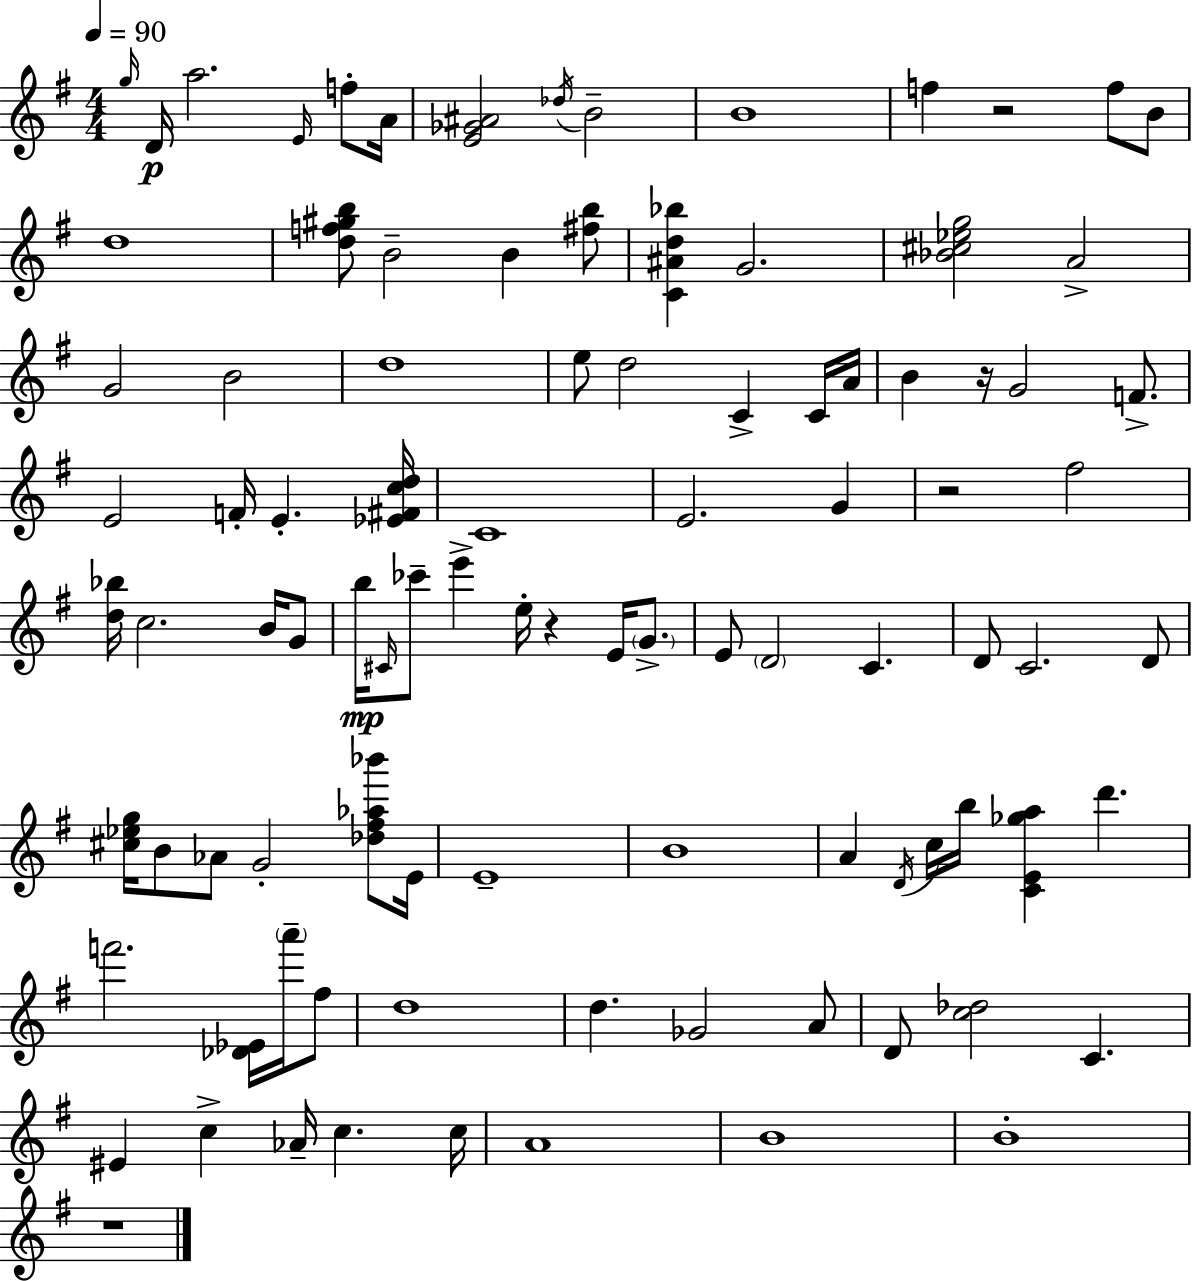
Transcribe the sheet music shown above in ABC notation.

X:1
T:
M:4/4
L:1/8
Q:1/4=90
K:G
{g/2} !p!D/2 a6 {E/2} .=f A/2 | [E_G^A]4 {/_d/2} !tenuto!B4 | B8 | =f2 z4 =f B |
d8 | [d=f^gb] !tenuto!B4 B2 [^fb] | [C^Ad_b]2 G6 | [_B^c_eg]4 !accent!A4 |
G4 B4 | d8 | e d4 !accent!C2 C/2 A/2 | B2 z/2 G4 !accent!=F3/2 |
E4 .=F/2 .E3 [_E^Fcd]/2 | C8 | E6 G2 | z4 f4 |
[d_b]/2 c6 =B/2 G | !mp!b/2 {^C/2} !tenuto!_c' !accent!e'2 .e/2 z2 E/2 !accent!G3/2 | E D4 C3 | D C6 D |
[^c_eg]/2 B _A .G4 [_df_a_b'] =E/2 | !tenuto!E8 | B8 | A2 {/D/2} c/2 b/2 [CE_ga]2 d'3 |
=f'6 [_D_E]/2 !tenuto!a'/2 ^f | d8 | d3 _G4 A | D [c_d]4 C3 |
^E2 !accent!c2 !tenuto!_A/2 c3 c/2 | A8 | B8 | .B8 |
z8 |]